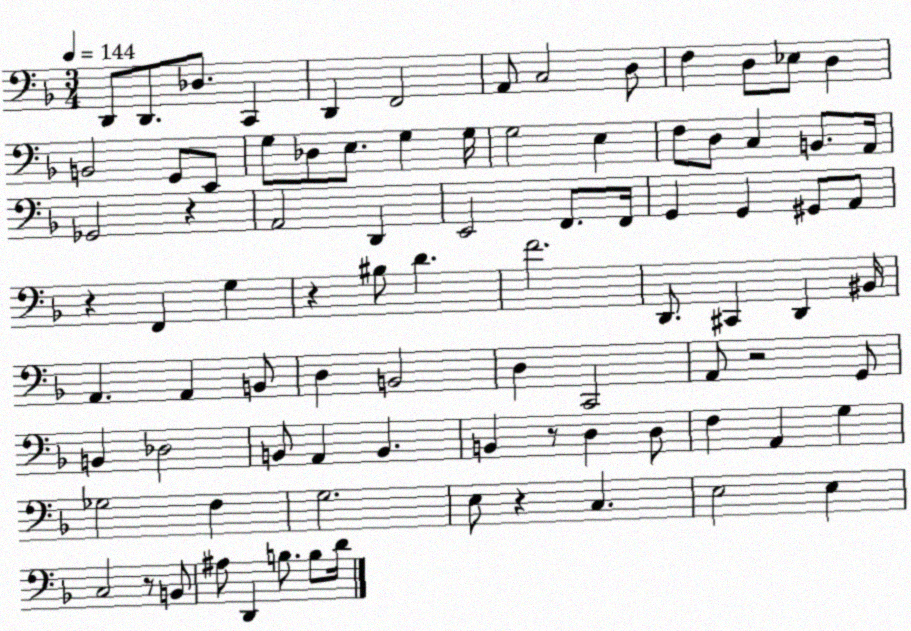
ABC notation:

X:1
T:
M:3/4
L:1/8
Q:1/4=144
K:F clef=bass
D,, D,,3/2 _D,3/2 C,,2 | D,,2 F,,4 | A,, C,4 D, | F,2 D, _E, D,2 |
=B,,4 G,, E,, | G, _D, E,3/2 G,2 G,/2 | G,4 E,2 | F, D, C,2 =B,,3/2 A,,/2 |
_G,,4 z2 | A,,4 D,,2 | E,,4 F,,3/2 F,,/2 | G,,2 G,,2 ^G,, A,, |
z2 F,,2 G,2 | z2 ^B, D3 | F6 | D,,3/2 ^C,,2 D,,2 ^B,,/2 |
A,,3 A,,2 =B,, | D,2 =B,,4 | D,2 C,,4 | A,, z4 G,, |
=B,,2 _D,4 | =B,, A,,2 =B,,3 | =B,,2 z D,2 D, | F,2 A,,2 G,2 |
_G,4 F,2 | G,6 | E, z2 C,3 | E,4 E,2 |
C,4 z =B,, | ^A, D,,2 =B,3/2 =B, D/2 |]